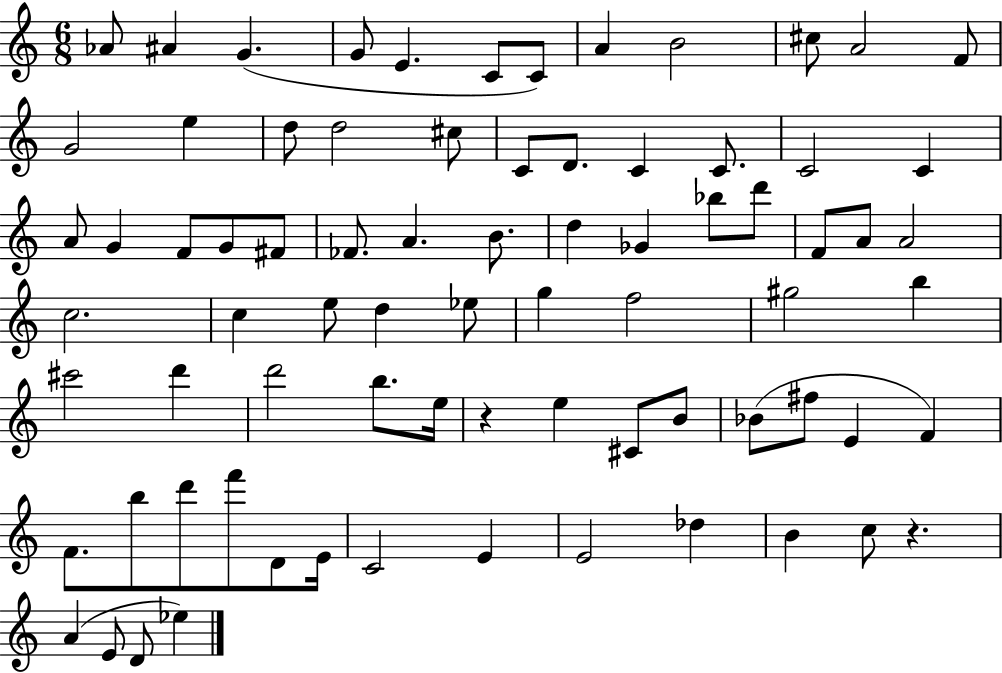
{
  \clef treble
  \numericTimeSignature
  \time 6/8
  \key c \major
  aes'8 ais'4 g'4.( | g'8 e'4. c'8 c'8) | a'4 b'2 | cis''8 a'2 f'8 | \break g'2 e''4 | d''8 d''2 cis''8 | c'8 d'8. c'4 c'8. | c'2 c'4 | \break a'8 g'4 f'8 g'8 fis'8 | fes'8. a'4. b'8. | d''4 ges'4 bes''8 d'''8 | f'8 a'8 a'2 | \break c''2. | c''4 e''8 d''4 ees''8 | g''4 f''2 | gis''2 b''4 | \break cis'''2 d'''4 | d'''2 b''8. e''16 | r4 e''4 cis'8 b'8 | bes'8( fis''8 e'4 f'4) | \break f'8. b''8 d'''8 f'''8 d'8 e'16 | c'2 e'4 | e'2 des''4 | b'4 c''8 r4. | \break a'4( e'8 d'8 ees''4) | \bar "|."
}